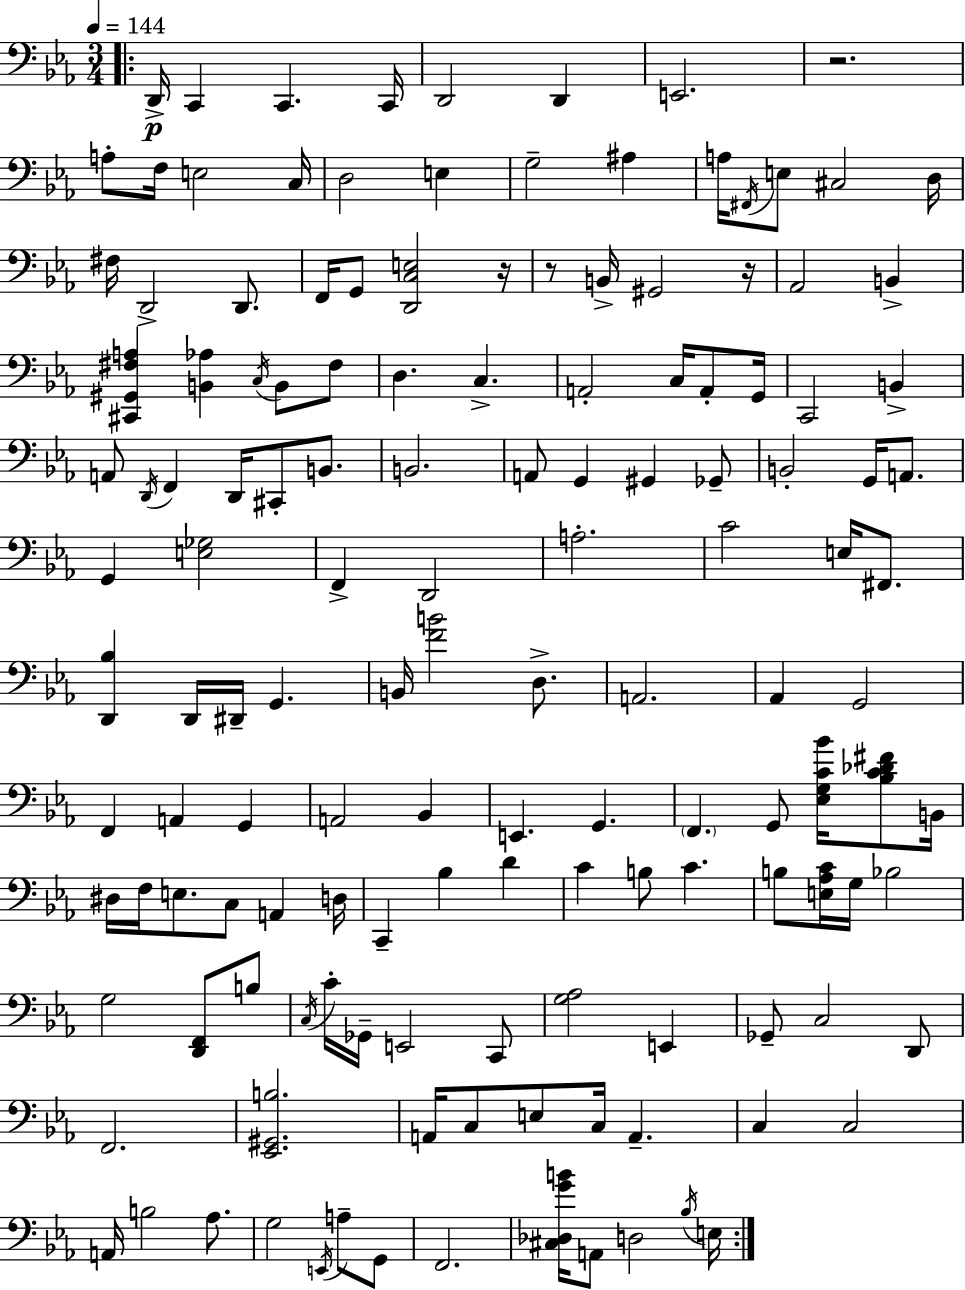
{
  \clef bass
  \numericTimeSignature
  \time 3/4
  \key ees \major
  \tempo 4 = 144
  \repeat volta 2 { \bar ".|:" d,16->\p c,4 c,4. c,16 | d,2 d,4 | e,2. | r2. | \break a8-. f16 e2 c16 | d2 e4 | g2-- ais4 | a16 \acciaccatura { fis,16 } e8 cis2 d16 | \break fis16 d,2-> d,8. | f,16 g,8 <d, c e>2 r16 | r8 b,16-> gis,2 r16 | aes,2 b,4-> | \break <cis, gis, fis a>4 <b, aes>4 \acciaccatura { c16 } b,8 fis8 | d4. c4.-> | a,2-. c16 a,8-. g,16 | c,2 b,4-> | \break a,8 \acciaccatura { d,16 } f,4 d,16 cis,8-. b,8. | b,2. | a,8 g,4 gis,4 ges,8-- | b,2-. g,16 a,8. | \break g,4 <e ges>2 | f,4-> d,2 | a2.-. | c'2 e16 fis,8. | \break <d, bes>4 d,16 dis,16-- g,4. | b,16 <f' b'>2 d8.-> | a,2. | aes,4 g,2 | \break f,4 a,4 g,4 | a,2 bes,4 | e,4. g,4. | \parenthesize f,4. g,8 <ees g c' bes'>16 <bes c' des' fis'>8 b,16 | \break dis16 f16 e8. c8 a,4 d16 | c,4-- bes4 d'4 | c'4 b8 c'4. | b8 <e aes c'>16 g16 bes2 | \break g2 <d, f,>8 b8 | \acciaccatura { c16 } c'16-. ges,16-- e,2 c,8 | <g aes>2 e,4 | ges,8-- c2 d,8 | \break f,2. | <ees, gis, b>2. | a,16 c8 e8 c16 a,4.-- | c4 c2 | \break a,16 b2 aes8. | g2 \acciaccatura { e,16 } a8-- g,8 | f,2. | <cis des g' b'>16 a,8 d2 \acciaccatura { bes16 } e16 | \break }
}